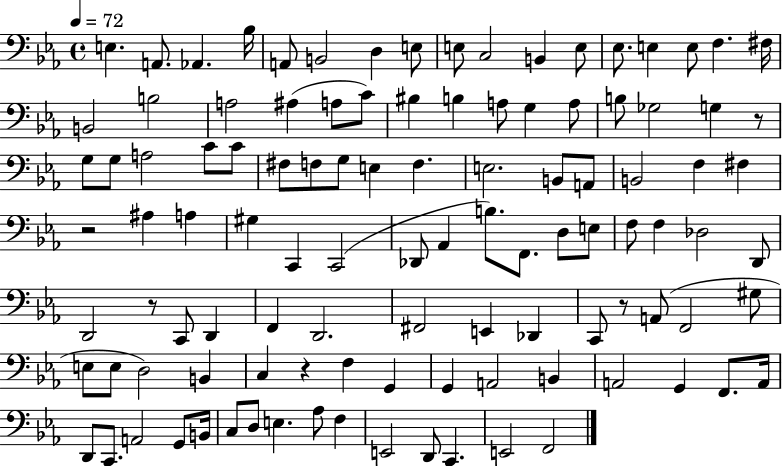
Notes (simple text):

E3/q. A2/e. Ab2/q. Bb3/s A2/e B2/h D3/q E3/e E3/e C3/h B2/q E3/e Eb3/e. E3/q E3/e F3/q. F#3/s B2/h B3/h A3/h A#3/q A3/e C4/e B#3/q B3/q A3/e G3/q A3/e B3/e Gb3/h G3/q R/e G3/e G3/e A3/h C4/e C4/e F#3/e F3/e G3/e E3/q F3/q. E3/h. B2/e A2/e B2/h F3/q F#3/q R/h A#3/q A3/q G#3/q C2/q C2/h Db2/e Ab2/q B3/e. F2/e. D3/e E3/e F3/e F3/q Db3/h D2/e D2/h R/e C2/e D2/q F2/q D2/h. F#2/h E2/q Db2/q C2/e R/e A2/e F2/h G#3/e E3/e E3/e D3/h B2/q C3/q R/q F3/q G2/q G2/q A2/h B2/q A2/h G2/q F2/e. A2/s D2/e C2/e. A2/h G2/e B2/s C3/e D3/e E3/q. Ab3/e F3/q E2/h D2/e C2/q. E2/h F2/h